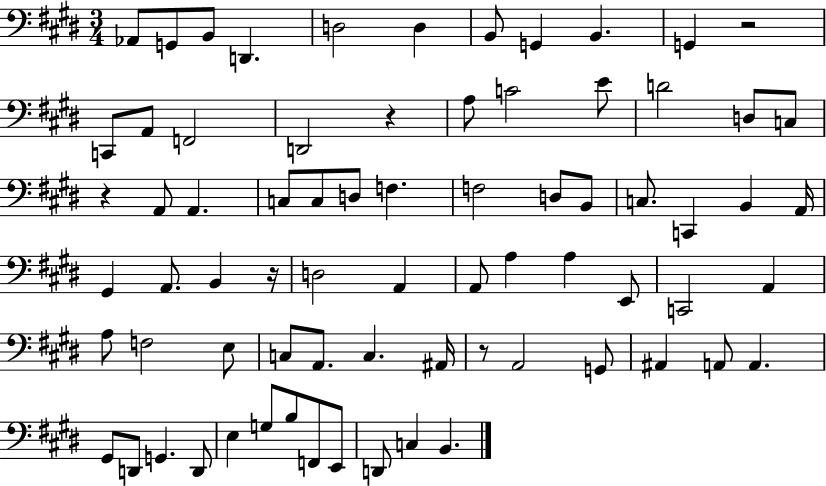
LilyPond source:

{
  \clef bass
  \numericTimeSignature
  \time 3/4
  \key e \major
  aes,8 g,8 b,8 d,4. | d2 d4 | b,8 g,4 b,4. | g,4 r2 | \break c,8 a,8 f,2 | d,2 r4 | a8 c'2 e'8 | d'2 d8 c8 | \break r4 a,8 a,4. | c8 c8 d8 f4. | f2 d8 b,8 | c8. c,4 b,4 a,16 | \break gis,4 a,8. b,4 r16 | d2 a,4 | a,8 a4 a4 e,8 | c,2 a,4 | \break a8 f2 e8 | c8 a,8. c4. ais,16 | r8 a,2 g,8 | ais,4 a,8 a,4. | \break gis,8 d,8 g,4. d,8 | e4 g8 b8 f,8 e,8 | d,8 c4 b,4. | \bar "|."
}